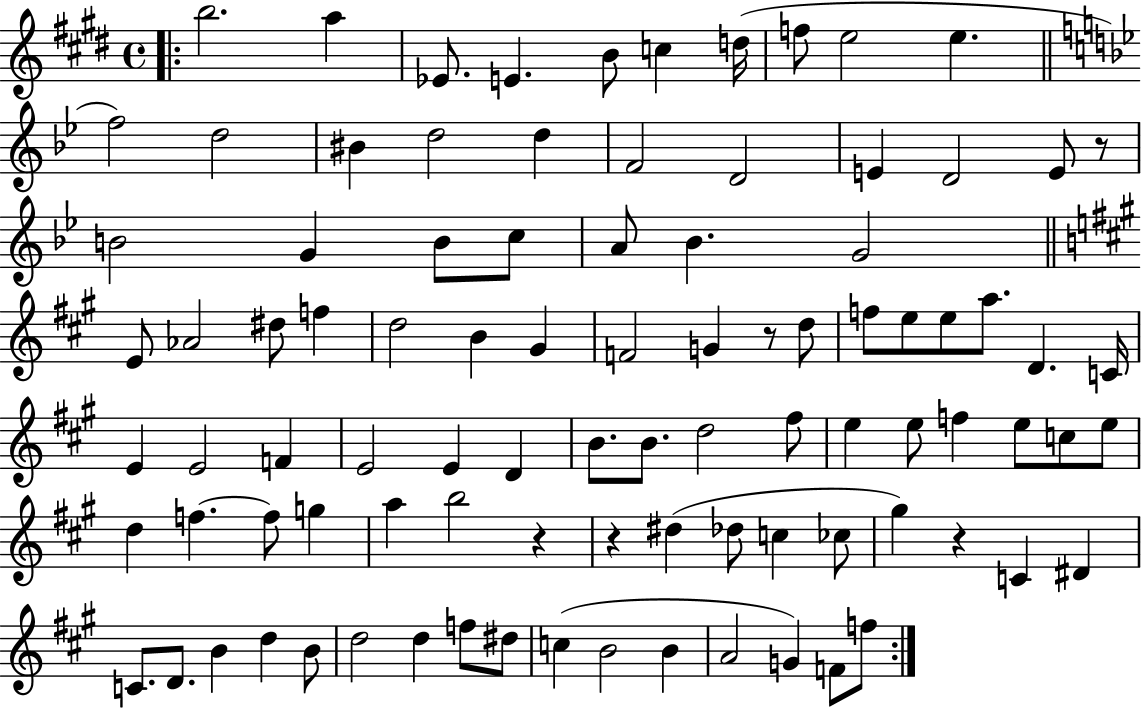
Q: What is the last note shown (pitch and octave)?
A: F5